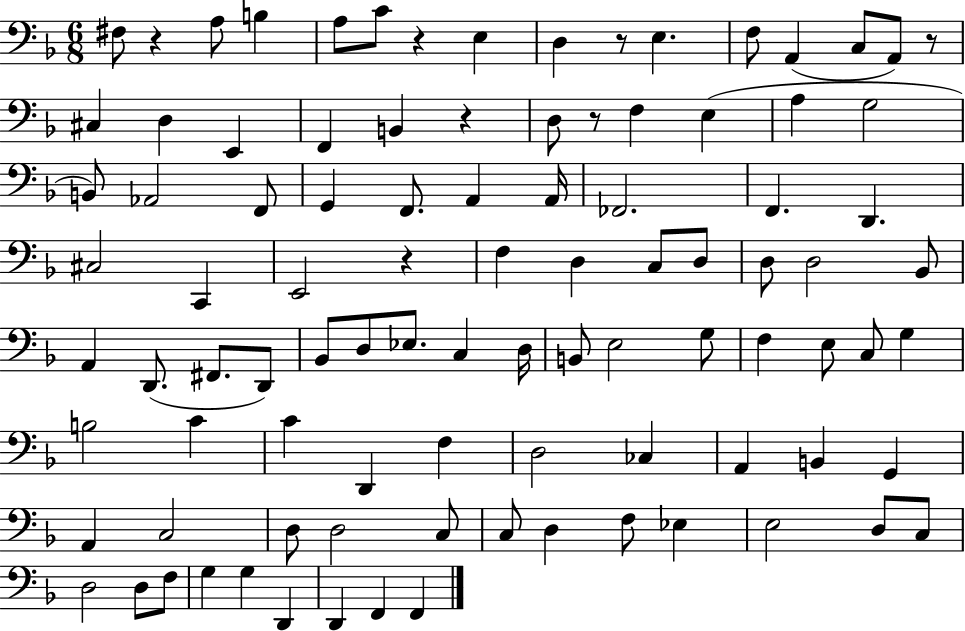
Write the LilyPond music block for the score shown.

{
  \clef bass
  \numericTimeSignature
  \time 6/8
  \key f \major
  fis8 r4 a8 b4 | a8 c'8 r4 e4 | d4 r8 e4. | f8 a,4( c8 a,8) r8 | \break cis4 d4 e,4 | f,4 b,4 r4 | d8 r8 f4 e4( | a4 g2 | \break b,8) aes,2 f,8 | g,4 f,8. a,4 a,16 | fes,2. | f,4. d,4. | \break cis2 c,4 | e,2 r4 | f4 d4 c8 d8 | d8 d2 bes,8 | \break a,4 d,8.( fis,8. d,8) | bes,8 d8 ees8. c4 d16 | b,8 e2 g8 | f4 e8 c8 g4 | \break b2 c'4 | c'4 d,4 f4 | d2 ces4 | a,4 b,4 g,4 | \break a,4 c2 | d8 d2 c8 | c8 d4 f8 ees4 | e2 d8 c8 | \break d2 d8 f8 | g4 g4 d,4 | d,4 f,4 f,4 | \bar "|."
}